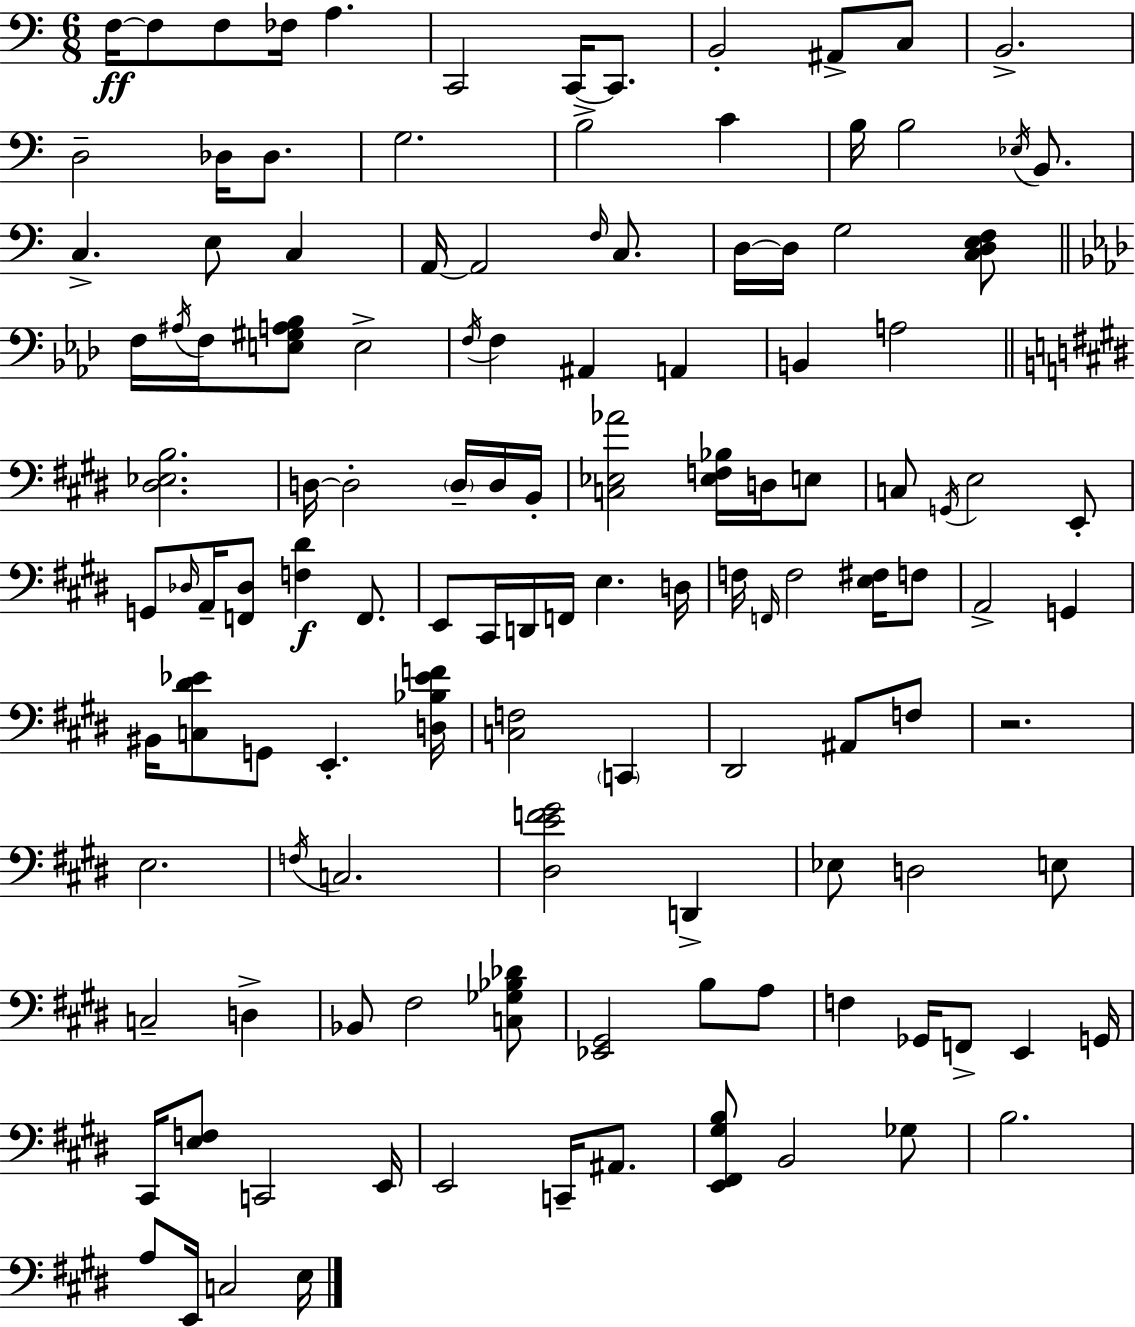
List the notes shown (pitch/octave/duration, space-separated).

F3/s F3/e F3/e Fb3/s A3/q. C2/h C2/s C2/e. B2/h A#2/e C3/e B2/h. D3/h Db3/s Db3/e. G3/h. B3/h C4/q B3/s B3/h {Eb3/s} B2/e. C3/q. E3/e C3/q A2/s A2/h {F3/s} C3/e. D3/s D3/s G3/h [C3,D3,E3,F3]/e F3/s {A#3/s} F3/s [E3,G#3,A3,Bb3]/e E3/h {F3/s} F3/q A#2/q A2/q B2/q A3/h [D#3,Eb3,B3]/h. D3/s D3/h D3/s D3/s B2/s [C3,Eb3,Ab4]/h [Eb3,F3,Bb3]/s D3/s E3/e C3/e {G2/s} E3/h E2/e G2/e {Db3/s} A2/s [F2,Db3]/e [F3,D#4]/q F2/e. E2/e C#2/s D2/s F2/s E3/q. D3/s F3/s {F2/s} F3/h [E3,F#3]/s F3/e A2/h G2/q B#2/s [C3,D#4,Eb4]/e G2/e E2/q. [D3,Bb3,Eb4,F4]/s [C3,F3]/h C2/q D#2/h A#2/e F3/e R/h. E3/h. {F3/s} C3/h. [D#3,E4,F4,G#4]/h D2/q Eb3/e D3/h E3/e C3/h D3/q Bb2/e F#3/h [C3,Gb3,Bb3,Db4]/e [Eb2,G#2]/h B3/e A3/e F3/q Gb2/s F2/e E2/q G2/s C#2/s [E3,F3]/e C2/h E2/s E2/h C2/s A#2/e. [E2,F#2,G#3,B3]/e B2/h Gb3/e B3/h. A3/e E2/s C3/h E3/s